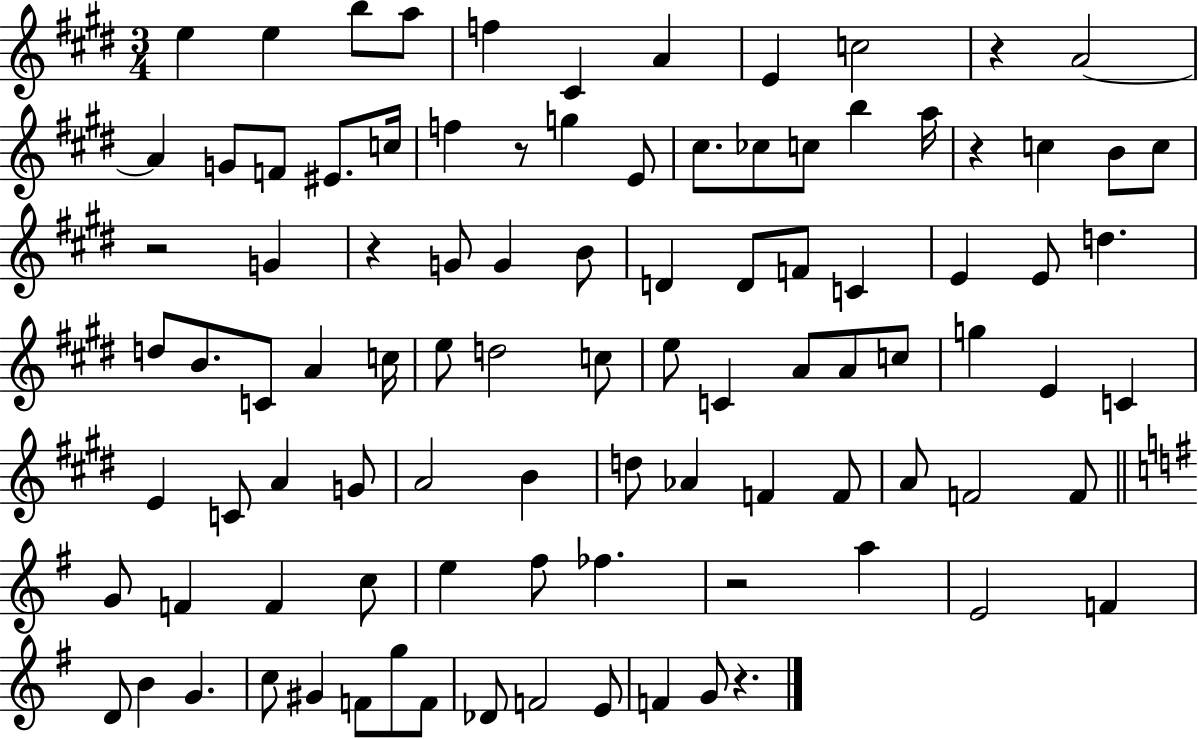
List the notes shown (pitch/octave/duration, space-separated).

E5/q E5/q B5/e A5/e F5/q C#4/q A4/q E4/q C5/h R/q A4/h A4/q G4/e F4/e E#4/e. C5/s F5/q R/e G5/q E4/e C#5/e. Cb5/e C5/e B5/q A5/s R/q C5/q B4/e C5/e R/h G4/q R/q G4/e G4/q B4/e D4/q D4/e F4/e C4/q E4/q E4/e D5/q. D5/e B4/e. C4/e A4/q C5/s E5/e D5/h C5/e E5/e C4/q A4/e A4/e C5/e G5/q E4/q C4/q E4/q C4/e A4/q G4/e A4/h B4/q D5/e Ab4/q F4/q F4/e A4/e F4/h F4/e G4/e F4/q F4/q C5/e E5/q F#5/e Fb5/q. R/h A5/q E4/h F4/q D4/e B4/q G4/q. C5/e G#4/q F4/e G5/e F4/e Db4/e F4/h E4/e F4/q G4/e R/q.